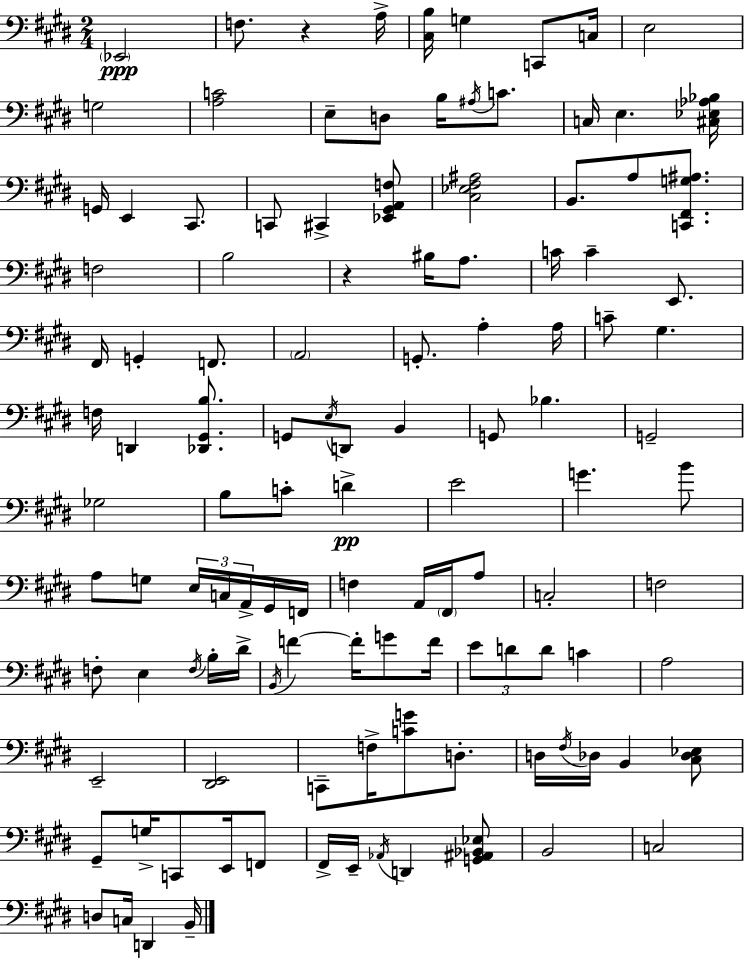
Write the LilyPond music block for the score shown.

{
  \clef bass
  \numericTimeSignature
  \time 2/4
  \key e \major
  \parenthesize ees,2\ppp | f8. r4 a16-> | <cis b>16 g4 c,8 c16 | e2 | \break g2 | <a c'>2 | e8-- d8 b16 \acciaccatura { ais16 } c'8. | c16 e4. <cis ees aes bes>16 | \break g,16 e,4 cis,8. | c,8 cis,4-> <ees, gis, a, f>8 | <cis ees fis ais>2 | b,8. a8 <c, fis, g ais>8. | \break f2 | b2 | r4 bis16 a8. | c'16 c'4-- e,8. | \break fis,16 g,4-. f,8. | \parenthesize a,2 | g,8.-. a4-. a16 | c'8-- gis4. | \break f16 d,4 <des, gis, b>8. | g,8 \acciaccatura { e16 } d,8 b,4 | g,8 bes4. | g,2-- | \break ges2 | b8 c'8-. d'4->\pp | e'2 | g'4. b'8 | \break a8 g8 \tuplet 3/2 { e16 c16 a,16-> } gis,16 f,16 | f4 a,16 \parenthesize fis,16 a8 | c2-. | f2 | \break f8-. e4 \acciaccatura { f16 } b16-. dis'16-> | \acciaccatura { b,16 } f'4~ f'16-. g'8 f'16 | \tuplet 3/2 { e'8 d'8 d'8 } c'4 | a2 | \break e,2-- | <dis, e,>2 | c,8-- f16-> <c' g'>8 d8.-. | d16 \acciaccatura { fis16 } des16 b,4 <cis des ees>8 | \break gis,8-- g16-> c,8 e,16 f,8 | fis,16-> e,16-- \acciaccatura { aes,16 } d,4 <g, ais, bes, ees>8 | b,2 | c2 | \break d8 c16 d,4 b,16-- | \bar "|."
}